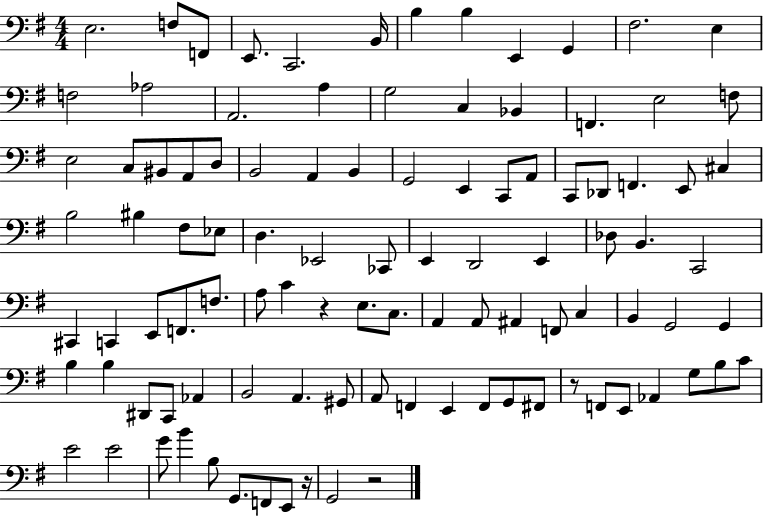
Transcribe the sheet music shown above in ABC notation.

X:1
T:
M:4/4
L:1/8
K:G clef=bass
E,6 =F, =F,, | E,,3/2 C,,6 B,,/2 | B,2 B,2 E,,2 G,,2 | F,6 E,2 |
=F,4 _A,4 | A,,6 A,2 | G,4 C,2 _B,,2 | =F,,3 E,4 =F, |
E,4 C, ^B,, A,, D, | B,,4 A,,2 B,,2 | G,,4 E,,2 C,, A,, | C,, _D,, =F,,3 E,, ^C,2 |
B,4 ^B,2 F, _E, | D,3 _E,,4 _C,, | E,,2 D,,4 E,,2 | _D, B,,3 C,,4 |
^C,,2 =C,,2 E,, =F,,3/2 =F,3/2 | A, C2 z2 E,3/2 C,3/2 | A,,2 A,, ^A,,2 =F,, C,2 | B,,2 G,,4 G,,2 |
B,2 B,2 ^D,, C,, _A,,2 | B,,4 A,,3 ^G,, | A,, =F,,2 E,,2 =F,, G,, ^F,, | z =F,, E,, _A,,2 G, B, C |
E4 E4 | G B2 B, G,,3/2 =F,, E,, z/2 | G,,4 z4 |]